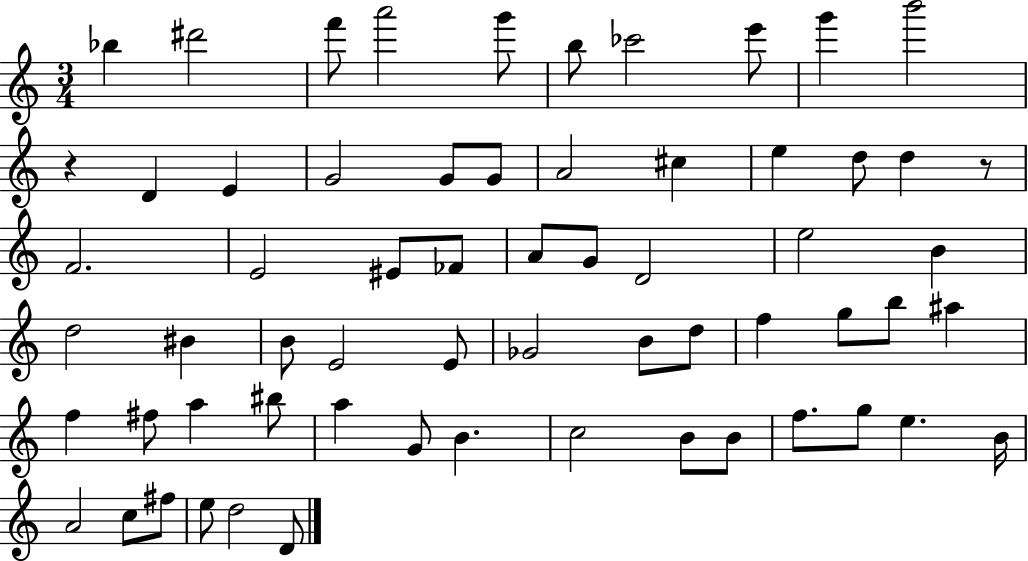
Bb5/q D#6/h F6/e A6/h G6/e B5/e Cb6/h E6/e G6/q B6/h R/q D4/q E4/q G4/h G4/e G4/e A4/h C#5/q E5/q D5/e D5/q R/e F4/h. E4/h E#4/e Fb4/e A4/e G4/e D4/h E5/h B4/q D5/h B#4/q B4/e E4/h E4/e Gb4/h B4/e D5/e F5/q G5/e B5/e A#5/q F5/q F#5/e A5/q B#5/e A5/q G4/e B4/q. C5/h B4/e B4/e F5/e. G5/e E5/q. B4/s A4/h C5/e F#5/e E5/e D5/h D4/e